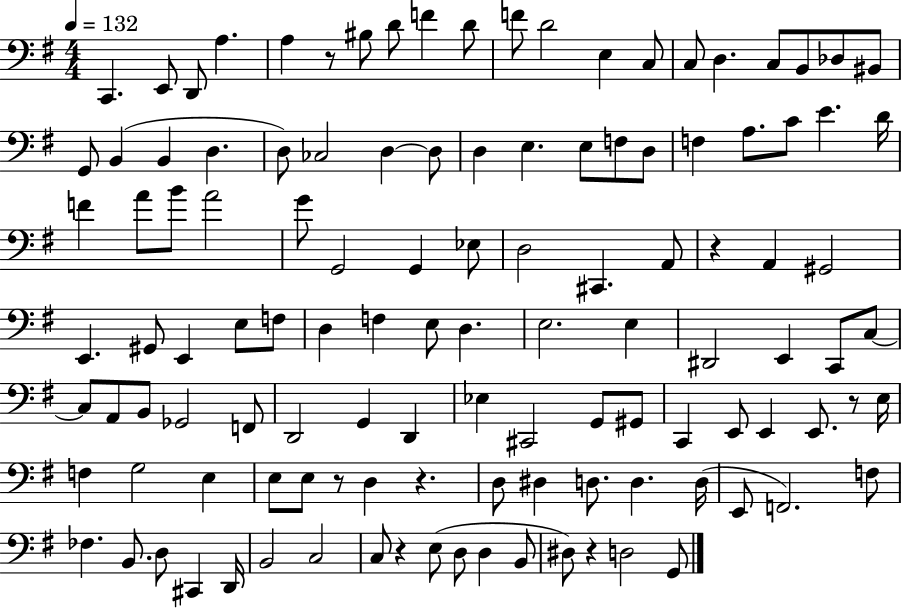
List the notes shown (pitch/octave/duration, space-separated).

C2/q. E2/e D2/e A3/q. A3/q R/e B#3/e D4/e F4/q D4/e F4/e D4/h E3/q C3/e C3/e D3/q. C3/e B2/e Db3/e B#2/e G2/e B2/q B2/q D3/q. D3/e Cb3/h D3/q D3/e D3/q E3/q. E3/e F3/e D3/e F3/q A3/e. C4/e E4/q. D4/s F4/q A4/e B4/e A4/h G4/e G2/h G2/q Eb3/e D3/h C#2/q. A2/e R/q A2/q G#2/h E2/q. G#2/e E2/q E3/e F3/e D3/q F3/q E3/e D3/q. E3/h. E3/q D#2/h E2/q C2/e C3/e C3/e A2/e B2/e Gb2/h F2/e D2/h G2/q D2/q Eb3/q C#2/h G2/e G#2/e C2/q E2/e E2/q E2/e. R/e E3/s F3/q G3/h E3/q E3/e E3/e R/e D3/q R/q. D3/e D#3/q D3/e. D3/q. D3/s E2/e F2/h. F3/e Fb3/q. B2/e. D3/e C#2/q D2/s B2/h C3/h C3/e R/q E3/e D3/e D3/q B2/e D#3/e R/q D3/h G2/e